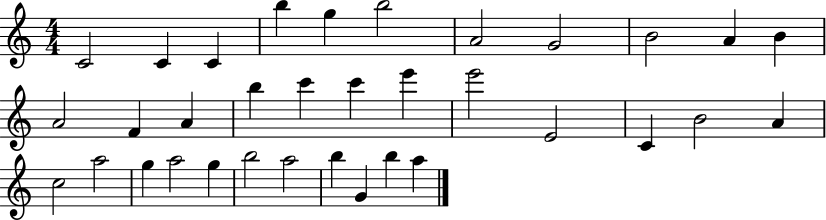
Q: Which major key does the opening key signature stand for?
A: C major